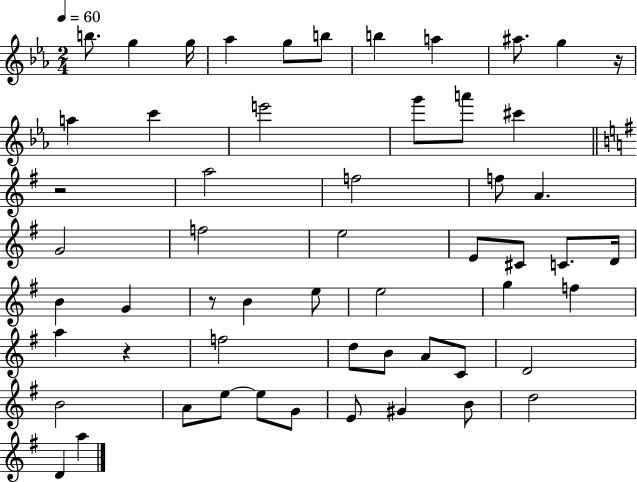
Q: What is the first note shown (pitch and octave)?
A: B5